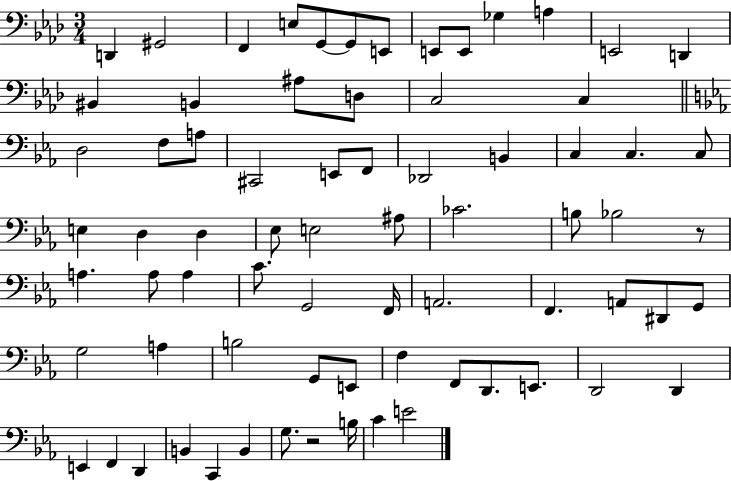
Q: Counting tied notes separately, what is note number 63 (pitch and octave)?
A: F2